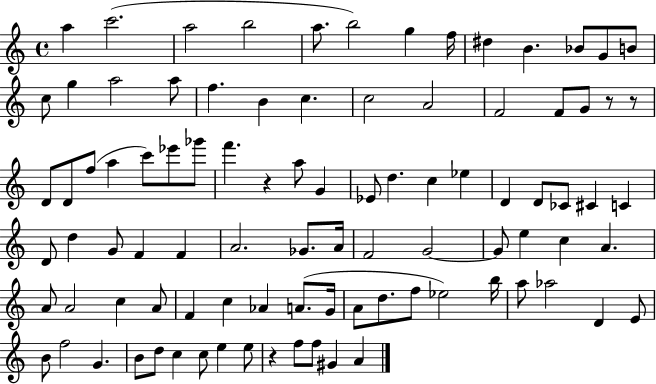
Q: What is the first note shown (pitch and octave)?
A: A5